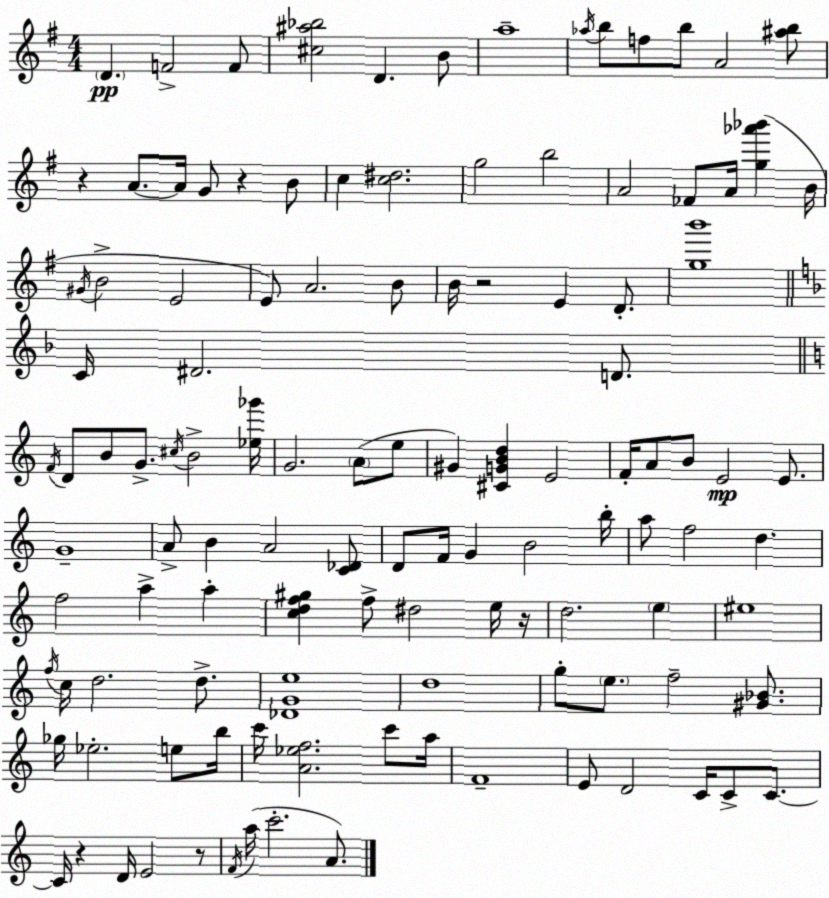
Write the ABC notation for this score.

X:1
T:
M:4/4
L:1/8
K:Em
!pp!D3 !accent!=F4 =F | [^c^a_b]4 D3 =B | !tenuto!a8 | {/_a/2} b =f b =A4 [^ab] |
z2 A3/2- A/2 G z2 B | c2 [c^d]6 | g4 b4 | A4 _F A/2 ([g_a'_b']2 =B/2 |
{/^G/2} !accent!B4 E4 | E) A6 B | B/2 z4 E2 .D3/2 | [gb']8 ||
K:Dm
C/2 ^D6 =D3/2 ||
K:C
{/F/2} D B !accent!G3/2 {/^c/2} !accent!B4 [_e_g']/2 | G6 (A e | ^G2) [^C=GBd]2 E4 | .F/2 A B !mp!E4 E3/2 |
!tenuto!G8 | !accent!A B2 A4 [C_D] | D F/2 G2 B4 .b/2 | a f4 d3 |
f4 !accent!a2 .a2 | [cdf^g]2 !accent!f ^d4 e/2 z/2 | d6 e2 | ^e8 |
{/f/2} c/2 d6 !accent!d3/2 | [_DGe]8 | d8 | .g e3/2 !tenuto!f4 [^G_B]3/2 |
_g/2 ._e6 =e b/2 | c'/2 [A_ef]6 c' a/2 | !tenuto!F8 | E D4 C/2 !accent!C C3/2- |
C/2 z2 D/2 E4 z | {/F/2} (a/2 .c'6 A3/2) |]